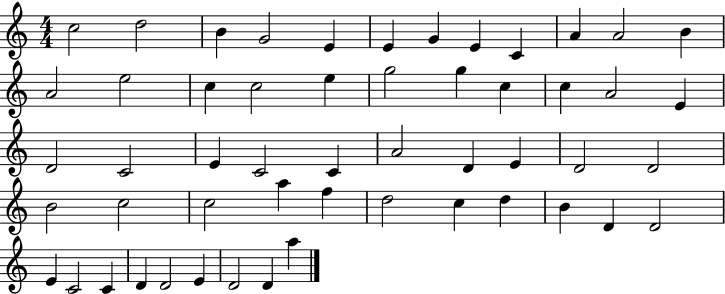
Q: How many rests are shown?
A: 0